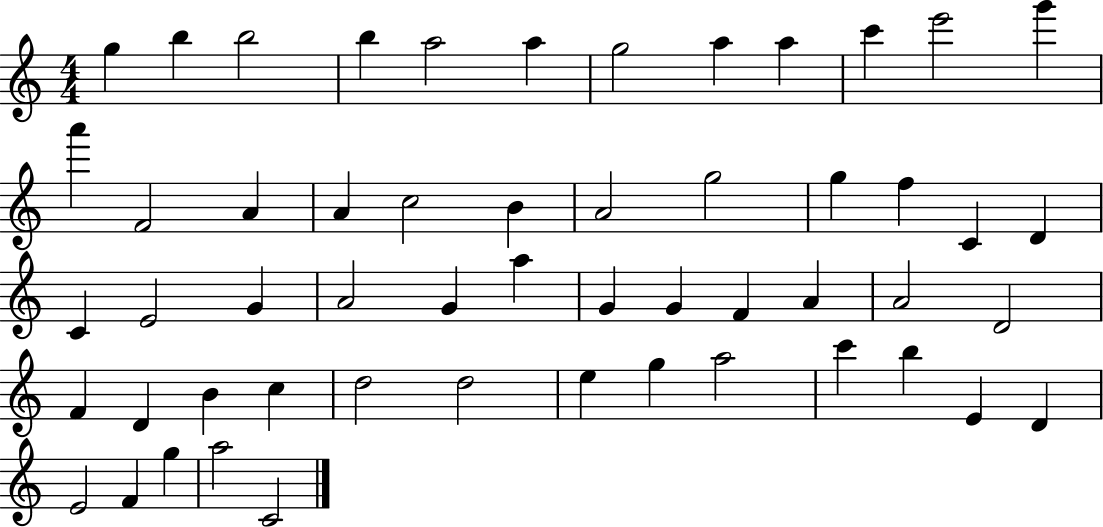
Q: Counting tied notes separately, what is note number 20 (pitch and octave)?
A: G5